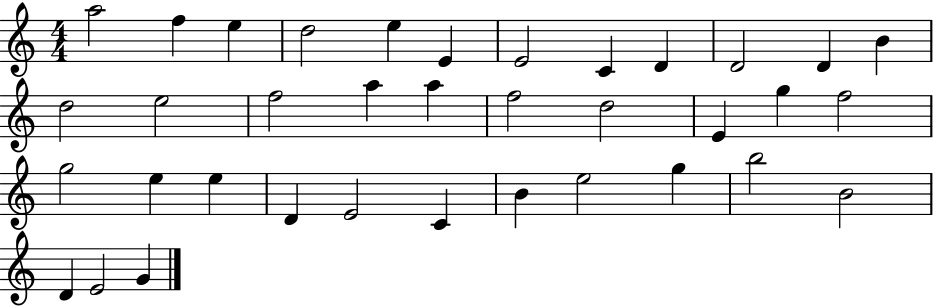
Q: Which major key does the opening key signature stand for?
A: C major